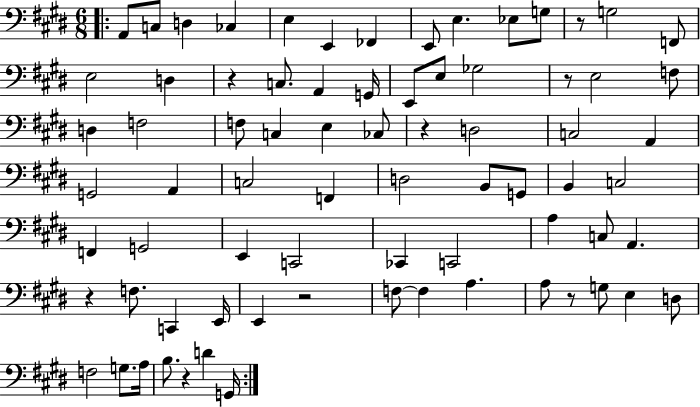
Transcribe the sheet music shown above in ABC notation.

X:1
T:
M:6/8
L:1/8
K:E clef=bass
|: A,, =C, =D,2 _C,2 | E,2 E,,2 _F,,2 | E,, E,3 _E, =G, | z =G,4 =F,, |
E,4 =D,2 | z2 =C,3/2 A,,2 =G,,/2 | E,, E, _G,4 | z E,4 =F, |
=D,2 =F,4 | =F, =C,2 E,2 _C, | z2 =D,4 | =C,4 A,,2 |
=G,,4 A,,2 | =C,4 =F,,2 | =D,4 B,, =G,, | B,,2 =C,4 |
=F,,2 =G,,4 | E,,2 =C,,4 | _C,,2 =C,,4 | A,2 =C, A,,3 |
z2 =F,3/2 =C,,2 E,,/2 | E,,2 z4 | =F,- =F,2 A,3 | A, z =G, E,2 =D, |
=F,4 =G,3/2 A,/2 | B,3/2 z2 =D2 =G,,/2 :|